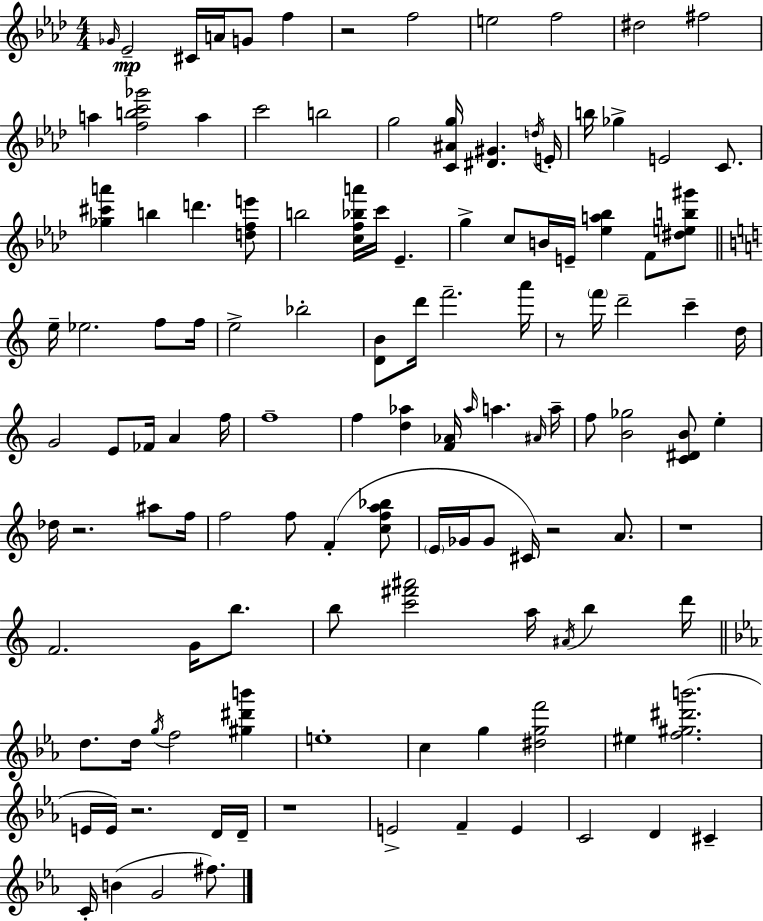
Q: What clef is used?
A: treble